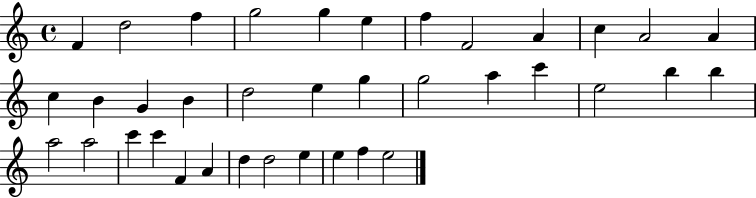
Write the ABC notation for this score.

X:1
T:
M:C
L:1/8
K:C
F2 d4 f2 | g4 g2 e2 | f2 F4 A2 | c2 A4 A2 |
c2 B2 G2 B2 | d4 e2 g2 | g4 a2 c'2 | e4 b2 b2 |
a4 a4 | c'2 c'2 F2 A2 | d2 d4 e2 | e2 f2 e4 |]